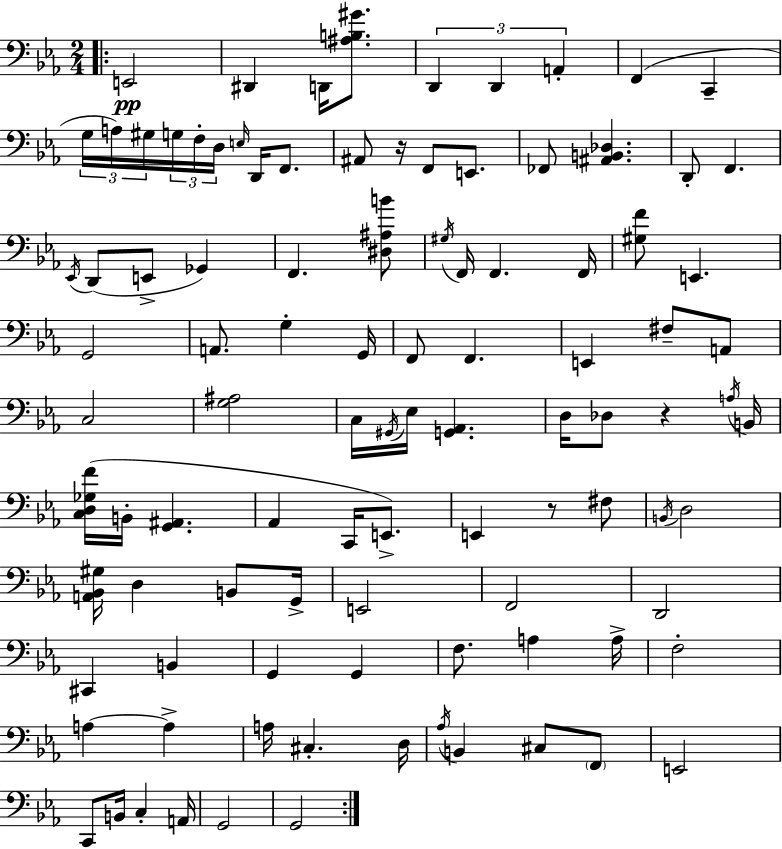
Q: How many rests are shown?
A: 3